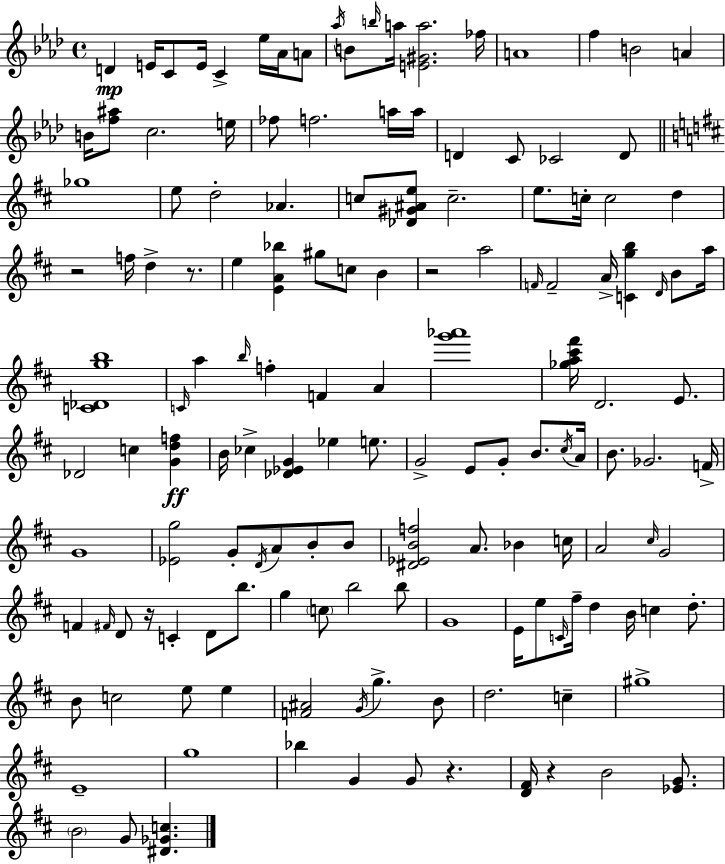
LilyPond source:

{
  \clef treble
  \time 4/4
  \defaultTimeSignature
  \key aes \major
  d'4\mp e'16 c'8 e'16 c'4-> ees''16 aes'16 a'8 | \acciaccatura { aes''16 } b'8 \grace { b''16 } a''16 <e' gis' a''>2. fes''16 | a'1 | f''4 b'2 a'4 | \break b'16 <f'' ais''>8 c''2. e''16 | fes''8 f''2. a''16 a''16 | d'4 c'8 ces'2 d'8 | \bar "||" \break \key d \major ges''1 | e''8 d''2-. aes'4. | c''8 <des' gis' ais' e''>8 c''2.-- | e''8. c''16-. c''2 d''4 | \break r2 f''16 d''4-> r8. | e''4 <e' a' bes''>4 gis''8 c''8 b'4 | r2 a''2 | \grace { f'16 } f'2-- a'16-> <c' g'' b''>4 \grace { d'16 } b'8 a''16 | \break <c' des' g'' b''>1 | \grace { c'16 } a''4 \grace { b''16 } f''4-. f'4 a'4 | <g''' aes'''>1 | <ges'' a'' cis''' fis'''>16 d'2. e'8. | \break des'2 c''4 <g' d'' f''>4\ff | b'16 ces''4-> <des' ees' g'>4 ees''4 e''8. | g'2-> e'8 g'8-. b'8. \acciaccatura { cis''16 } a'16 | b'8. ges'2. f'16-> | \break g'1 | <ees' g''>2 g'8-. \acciaccatura { d'16 } a'8 b'8-. b'8 | <dis' ees' b' f''>2 a'8. bes'4 c''16 | a'2 \grace { cis''16 } g'2 | \break f'4 \grace { fis'16 } d'8 r16 c'4-. d'8 b''8. | g''4 \parenthesize c''8 b''2 b''8 | g'1 | e'16 e''8 \grace { c'16 } fis''16-- d''4 b'16 c''4 d''8.-. | \break b'8 c''2 e''8 e''4 | <f' ais'>2 \acciaccatura { g'16 } g''4.-> b'8 | d''2. c''4-- | gis''1-> | \break e'1-- | g''1 | bes''4 g'4 g'8 r4. | <d' fis'>16 r4 b'2 <ees' g'>8. | \break \parenthesize b'2 g'8 <dis' ges' c''>4. | \bar "|."
}